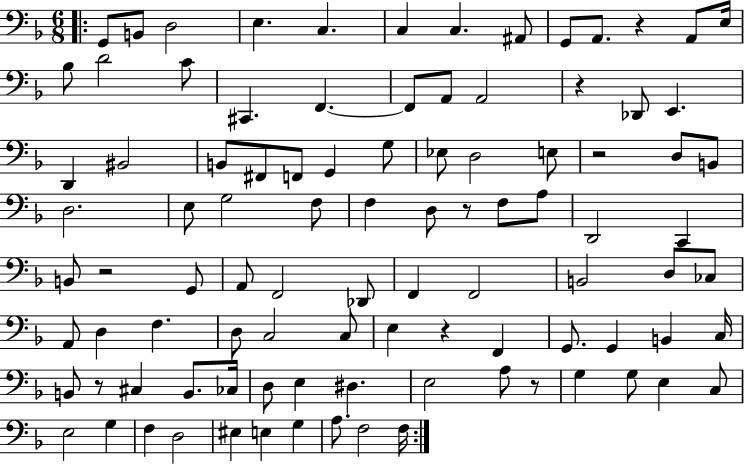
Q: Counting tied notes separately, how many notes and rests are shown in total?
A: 97